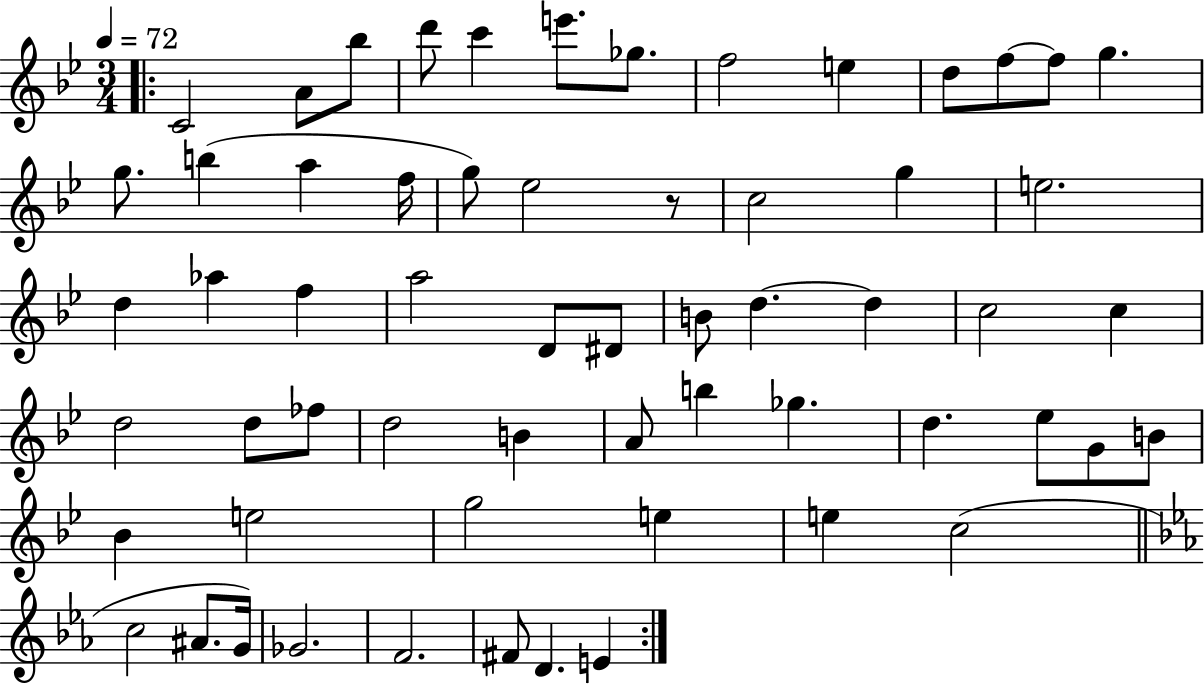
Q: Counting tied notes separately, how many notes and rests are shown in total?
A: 60